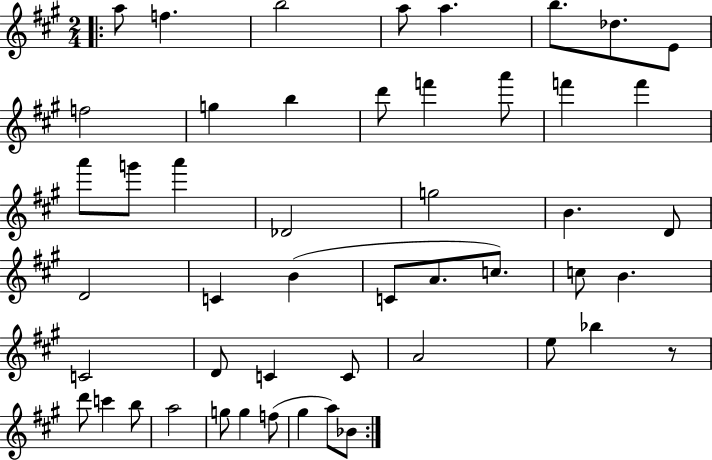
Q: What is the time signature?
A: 2/4